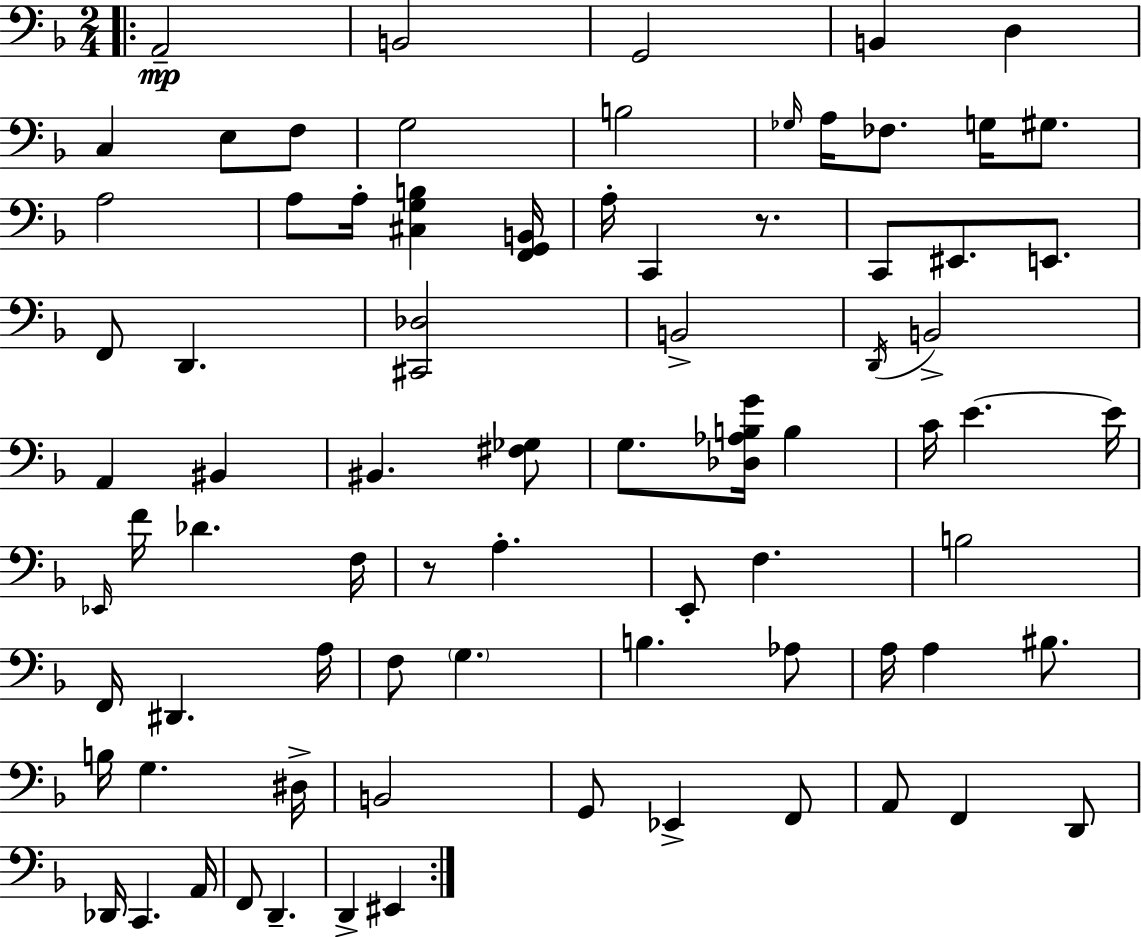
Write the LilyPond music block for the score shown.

{
  \clef bass
  \numericTimeSignature
  \time 2/4
  \key d \minor
  \repeat volta 2 { \bar ".|:" a,2--\mp | b,2 | g,2 | b,4 d4 | \break c4 e8 f8 | g2 | b2 | \grace { ges16 } a16 fes8. g16 gis8. | \break a2 | a8 a16-. <cis g b>4 <f, g, b,>16 | a16-. c,4 r8. | c,8 eis,8. e,8. | \break f,8 d,4. | <cis, des>2 | b,2-> | \acciaccatura { d,16 } b,2-> | \break a,4 bis,4 | bis,4. <fis ges>8 | g8. <des aes b g'>16 b4 | c'16 e'4.~ e'16 | \break \grace { ees,16 } f'16 des'4. f16 | r8 a4.-. | e,8-. f4. | b2 | \break f,16 dis,4. a16 | f8 \parenthesize g4. | b4. aes8 | a16 a4 bis8. | \break b16 g4. dis16-> | b,2 | g,8 ees,4-> f,8 | a,8 f,4 d,8 | \break des,16 c,4. a,16 | f,8 d,4.-- | d,4-> eis,4 | }
}